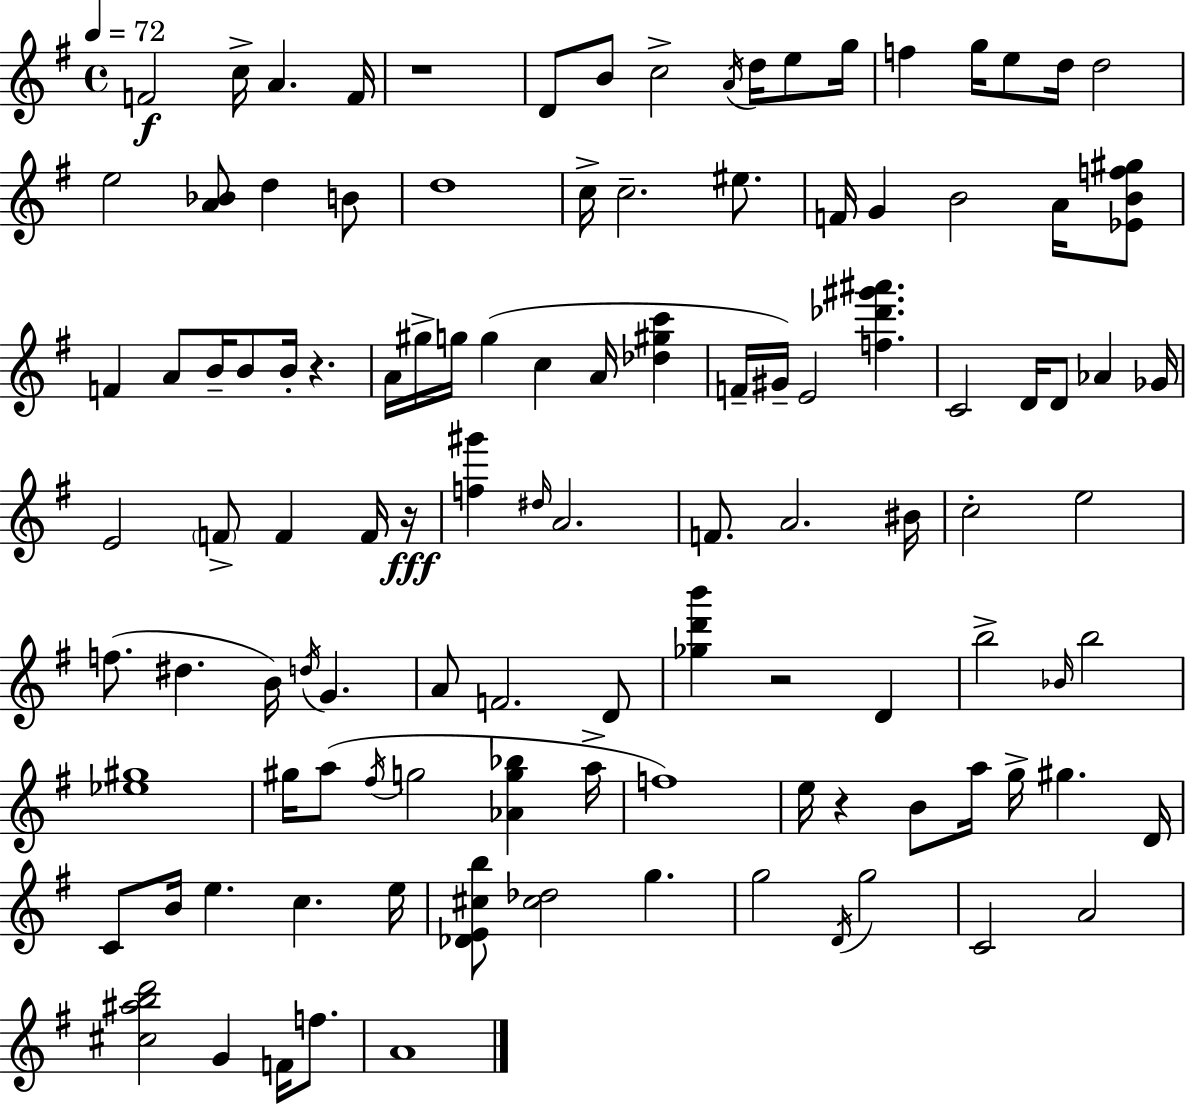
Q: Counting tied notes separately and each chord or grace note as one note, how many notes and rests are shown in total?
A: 112